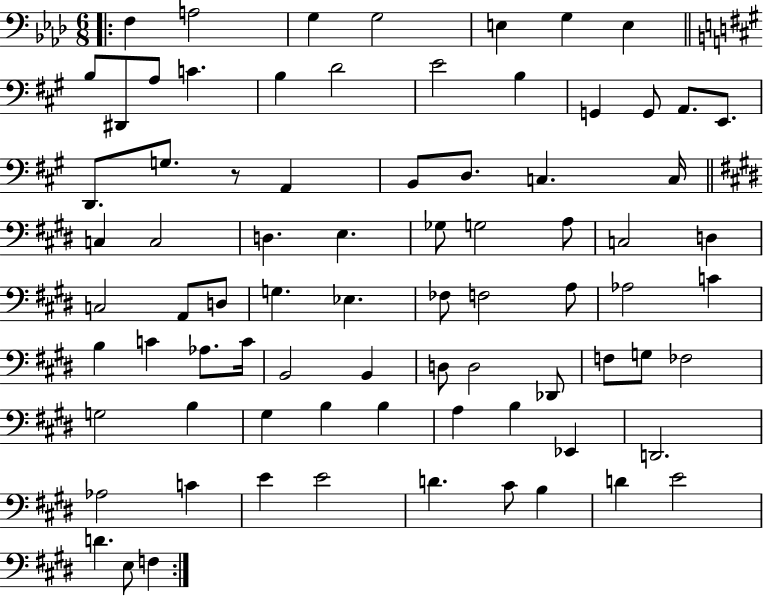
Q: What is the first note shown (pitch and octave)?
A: F3